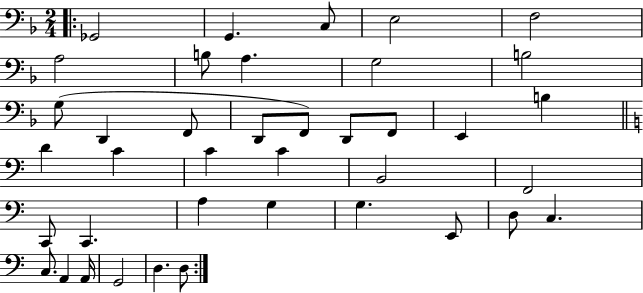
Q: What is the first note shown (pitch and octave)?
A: Gb2